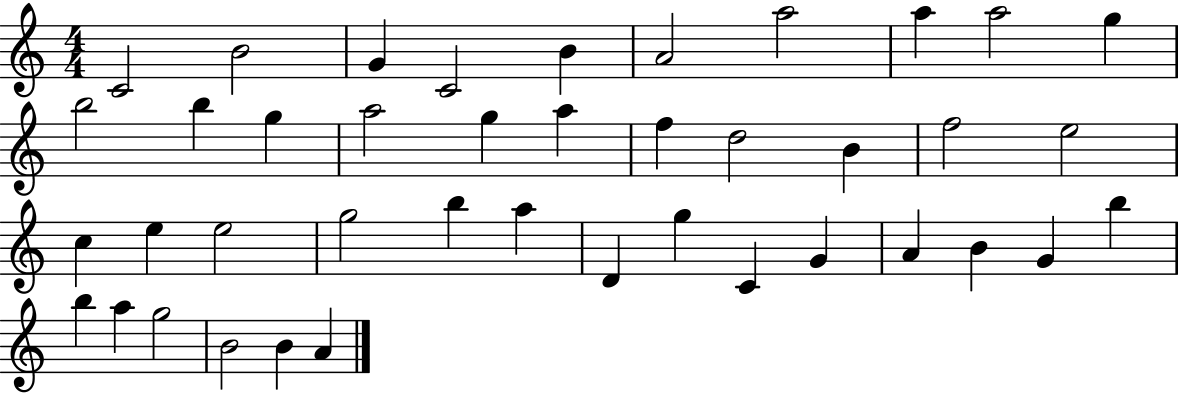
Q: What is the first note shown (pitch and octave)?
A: C4